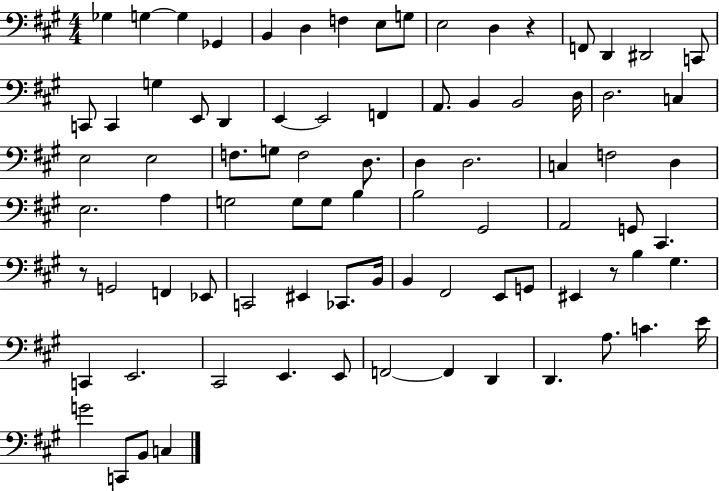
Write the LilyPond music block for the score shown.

{
  \clef bass
  \numericTimeSignature
  \time 4/4
  \key a \major
  ges4 g4~ g4 ges,4 | b,4 d4 f4 e8 g8 | e2 d4 r4 | f,8 d,4 dis,2 c,8 | \break c,8 c,4 g4 e,8 d,4 | e,4~ e,2 f,4 | a,8. b,4 b,2 d16 | d2. c4 | \break e2 e2 | f8. g8 f2 d8. | d4 d2. | c4 f2 d4 | \break e2. a4 | g2 g8 g8 b4 | b2 gis,2 | a,2 g,8 cis,4. | \break r8 g,2 f,4 ees,8 | c,2 eis,4 ces,8. b,16 | b,4 fis,2 e,8 g,8 | eis,4 r8 b4 gis4. | \break c,4 e,2. | cis,2 e,4. e,8 | f,2~ f,4 d,4 | d,4. a8. c'4. e'16 | \break g'2 c,8 b,8 c4 | \bar "|."
}